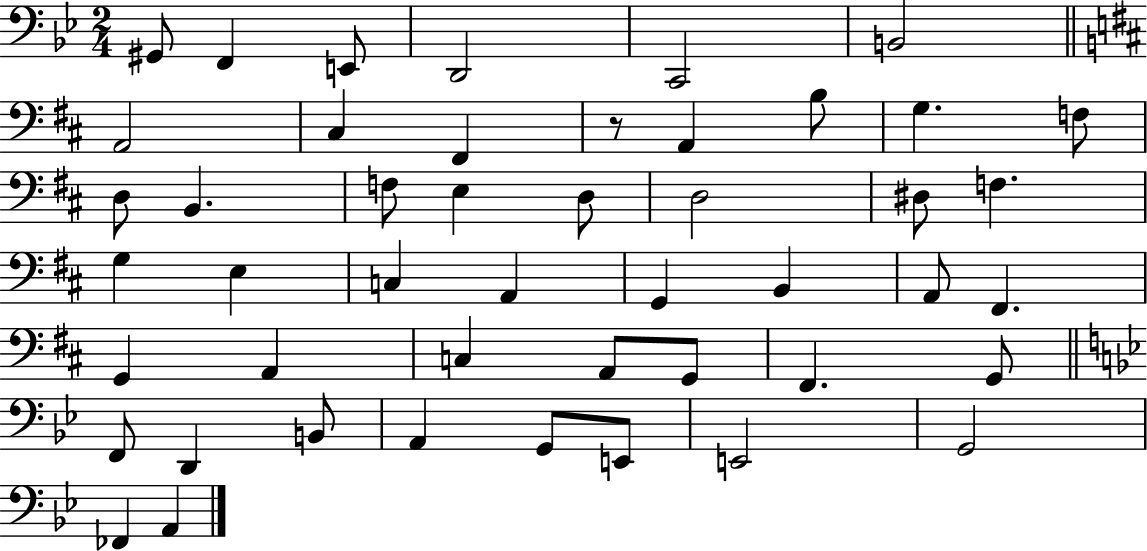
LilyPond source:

{
  \clef bass
  \numericTimeSignature
  \time 2/4
  \key bes \major
  gis,8 f,4 e,8 | d,2 | c,2 | b,2 | \break \bar "||" \break \key d \major a,2 | cis4 fis,4 | r8 a,4 b8 | g4. f8 | \break d8 b,4. | f8 e4 d8 | d2 | dis8 f4. | \break g4 e4 | c4 a,4 | g,4 b,4 | a,8 fis,4. | \break g,4 a,4 | c4 a,8 g,8 | fis,4. g,8 | \bar "||" \break \key g \minor f,8 d,4 b,8 | a,4 g,8 e,8 | e,2 | g,2 | \break fes,4 a,4 | \bar "|."
}